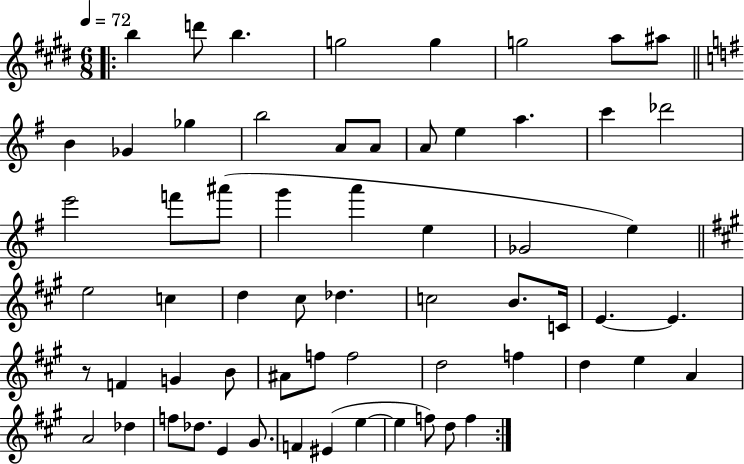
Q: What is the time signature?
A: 6/8